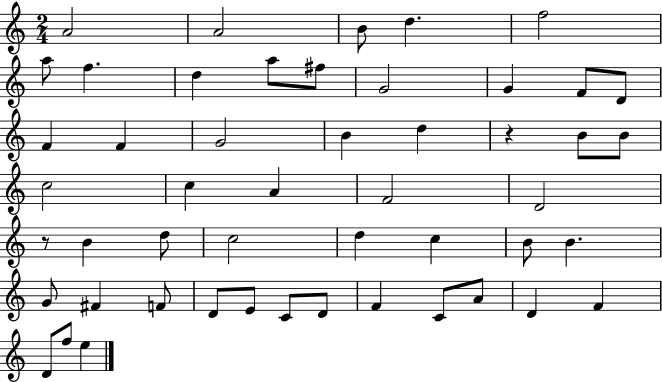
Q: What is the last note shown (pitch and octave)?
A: E5